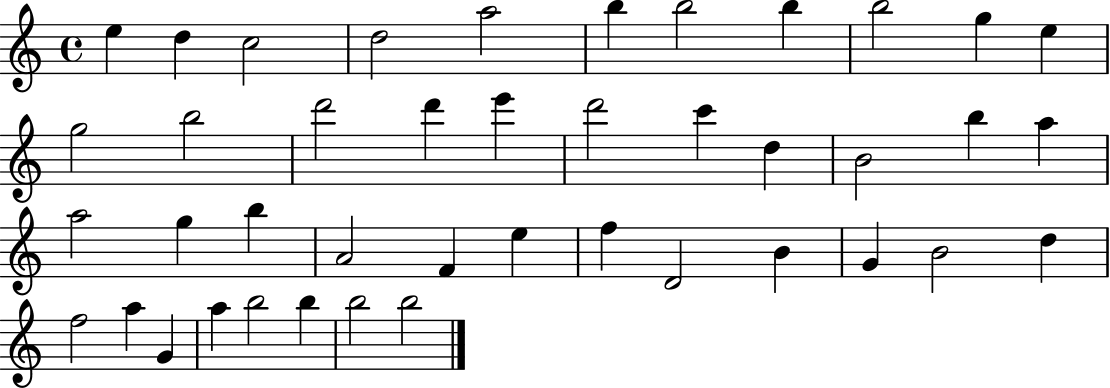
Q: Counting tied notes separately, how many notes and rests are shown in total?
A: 42